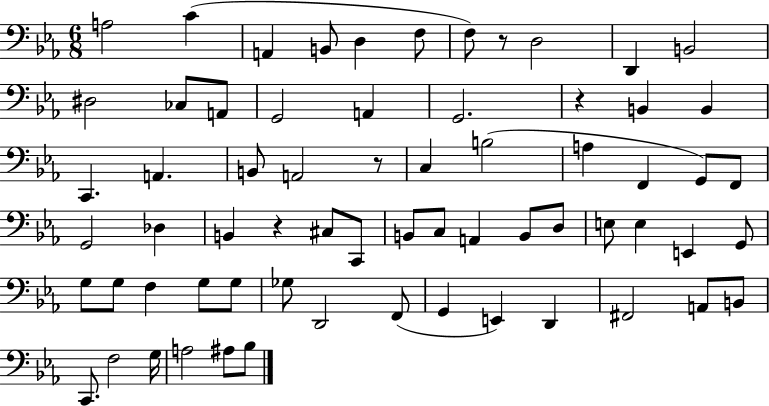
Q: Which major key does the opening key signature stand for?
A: Eb major